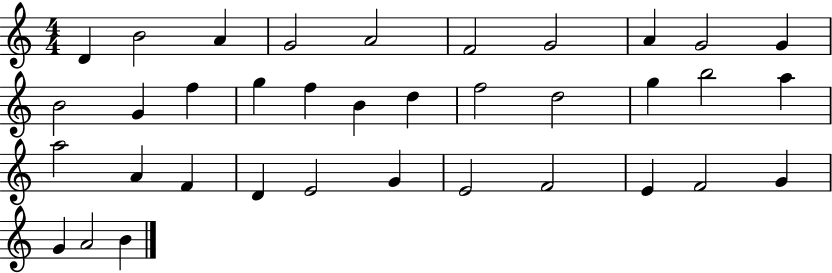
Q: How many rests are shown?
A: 0